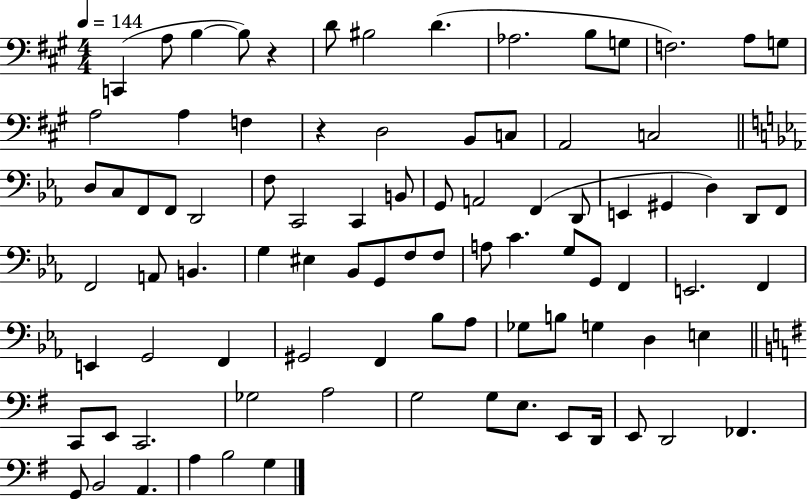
{
  \clef bass
  \numericTimeSignature
  \time 4/4
  \key a \major
  \tempo 4 = 144
  c,4( a8 b4~ b8) r4 | d'8 bis2 d'4.( | aes2. b8 g8 | f2.) a8 g8 | \break a2 a4 f4 | r4 d2 b,8 c8 | a,2 c2 | \bar "||" \break \key ees \major d8 c8 f,8 f,8 d,2 | f8 c,2 c,4 b,8 | g,8 a,2 f,4( d,8 | e,4 gis,4 d4) d,8 f,8 | \break f,2 a,8 b,4. | g4 eis4 bes,8 g,8 f8 f8 | a8 c'4. g8 g,8 f,4 | e,2. f,4 | \break e,4 g,2 f,4 | gis,2 f,4 bes8 aes8 | ges8 b8 g4 d4 e4 | \bar "||" \break \key e \minor c,8 e,8 c,2. | ges2 a2 | g2 g8 e8. e,8 d,16 | e,8 d,2 fes,4. | \break g,8 b,2 a,4. | a4 b2 g4 | \bar "|."
}